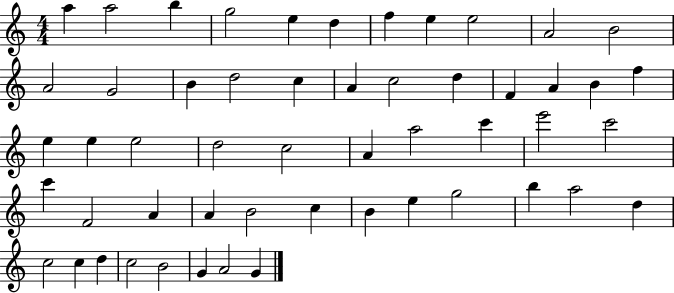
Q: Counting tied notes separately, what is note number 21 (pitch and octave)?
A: A4